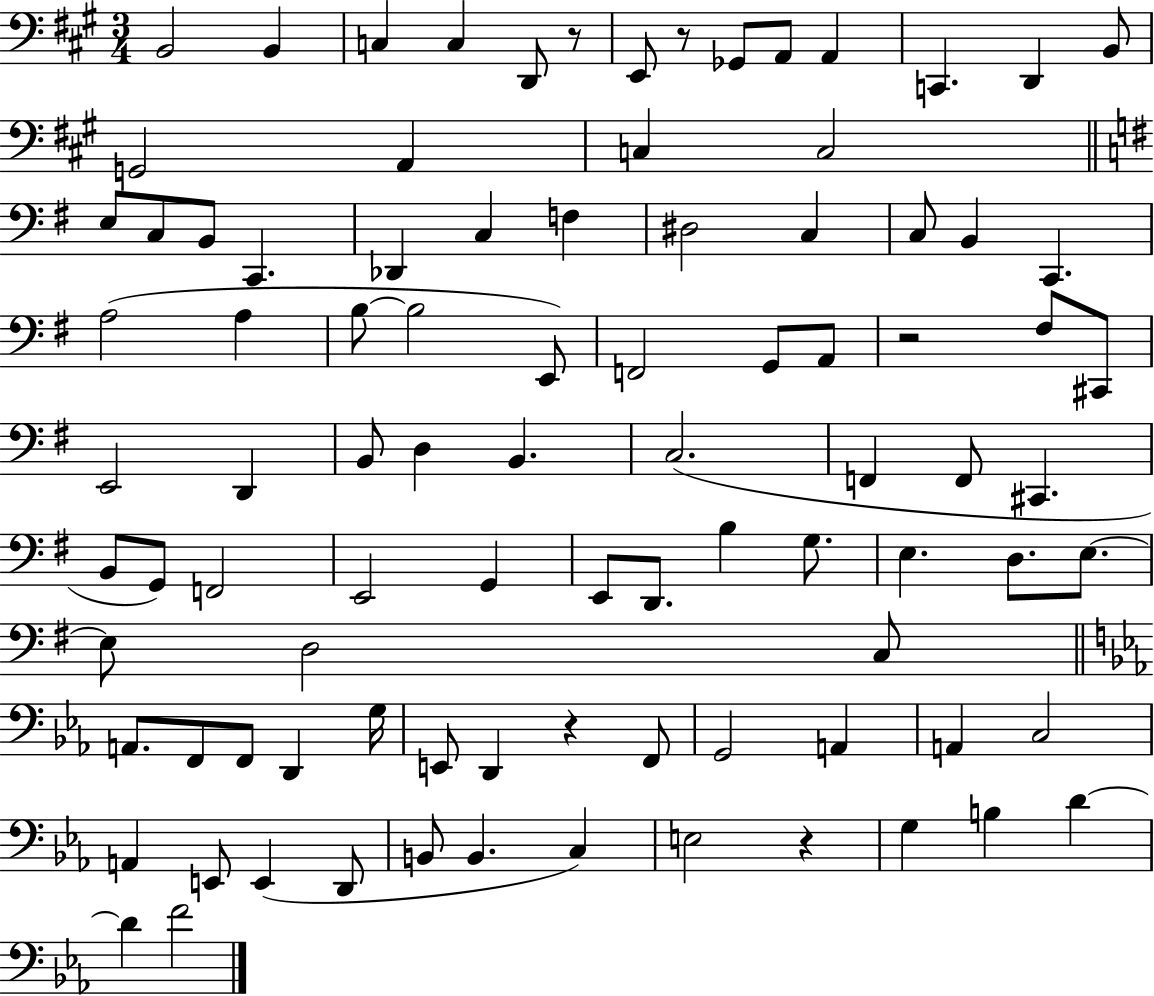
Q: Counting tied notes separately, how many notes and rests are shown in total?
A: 92